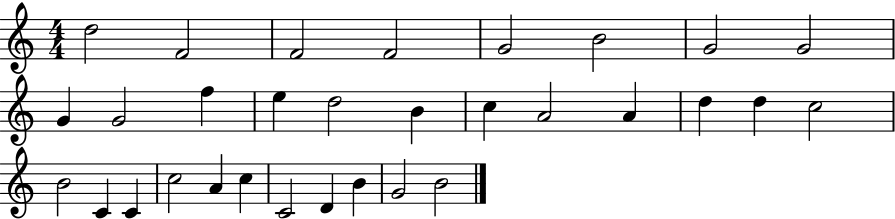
D5/h F4/h F4/h F4/h G4/h B4/h G4/h G4/h G4/q G4/h F5/q E5/q D5/h B4/q C5/q A4/h A4/q D5/q D5/q C5/h B4/h C4/q C4/q C5/h A4/q C5/q C4/h D4/q B4/q G4/h B4/h